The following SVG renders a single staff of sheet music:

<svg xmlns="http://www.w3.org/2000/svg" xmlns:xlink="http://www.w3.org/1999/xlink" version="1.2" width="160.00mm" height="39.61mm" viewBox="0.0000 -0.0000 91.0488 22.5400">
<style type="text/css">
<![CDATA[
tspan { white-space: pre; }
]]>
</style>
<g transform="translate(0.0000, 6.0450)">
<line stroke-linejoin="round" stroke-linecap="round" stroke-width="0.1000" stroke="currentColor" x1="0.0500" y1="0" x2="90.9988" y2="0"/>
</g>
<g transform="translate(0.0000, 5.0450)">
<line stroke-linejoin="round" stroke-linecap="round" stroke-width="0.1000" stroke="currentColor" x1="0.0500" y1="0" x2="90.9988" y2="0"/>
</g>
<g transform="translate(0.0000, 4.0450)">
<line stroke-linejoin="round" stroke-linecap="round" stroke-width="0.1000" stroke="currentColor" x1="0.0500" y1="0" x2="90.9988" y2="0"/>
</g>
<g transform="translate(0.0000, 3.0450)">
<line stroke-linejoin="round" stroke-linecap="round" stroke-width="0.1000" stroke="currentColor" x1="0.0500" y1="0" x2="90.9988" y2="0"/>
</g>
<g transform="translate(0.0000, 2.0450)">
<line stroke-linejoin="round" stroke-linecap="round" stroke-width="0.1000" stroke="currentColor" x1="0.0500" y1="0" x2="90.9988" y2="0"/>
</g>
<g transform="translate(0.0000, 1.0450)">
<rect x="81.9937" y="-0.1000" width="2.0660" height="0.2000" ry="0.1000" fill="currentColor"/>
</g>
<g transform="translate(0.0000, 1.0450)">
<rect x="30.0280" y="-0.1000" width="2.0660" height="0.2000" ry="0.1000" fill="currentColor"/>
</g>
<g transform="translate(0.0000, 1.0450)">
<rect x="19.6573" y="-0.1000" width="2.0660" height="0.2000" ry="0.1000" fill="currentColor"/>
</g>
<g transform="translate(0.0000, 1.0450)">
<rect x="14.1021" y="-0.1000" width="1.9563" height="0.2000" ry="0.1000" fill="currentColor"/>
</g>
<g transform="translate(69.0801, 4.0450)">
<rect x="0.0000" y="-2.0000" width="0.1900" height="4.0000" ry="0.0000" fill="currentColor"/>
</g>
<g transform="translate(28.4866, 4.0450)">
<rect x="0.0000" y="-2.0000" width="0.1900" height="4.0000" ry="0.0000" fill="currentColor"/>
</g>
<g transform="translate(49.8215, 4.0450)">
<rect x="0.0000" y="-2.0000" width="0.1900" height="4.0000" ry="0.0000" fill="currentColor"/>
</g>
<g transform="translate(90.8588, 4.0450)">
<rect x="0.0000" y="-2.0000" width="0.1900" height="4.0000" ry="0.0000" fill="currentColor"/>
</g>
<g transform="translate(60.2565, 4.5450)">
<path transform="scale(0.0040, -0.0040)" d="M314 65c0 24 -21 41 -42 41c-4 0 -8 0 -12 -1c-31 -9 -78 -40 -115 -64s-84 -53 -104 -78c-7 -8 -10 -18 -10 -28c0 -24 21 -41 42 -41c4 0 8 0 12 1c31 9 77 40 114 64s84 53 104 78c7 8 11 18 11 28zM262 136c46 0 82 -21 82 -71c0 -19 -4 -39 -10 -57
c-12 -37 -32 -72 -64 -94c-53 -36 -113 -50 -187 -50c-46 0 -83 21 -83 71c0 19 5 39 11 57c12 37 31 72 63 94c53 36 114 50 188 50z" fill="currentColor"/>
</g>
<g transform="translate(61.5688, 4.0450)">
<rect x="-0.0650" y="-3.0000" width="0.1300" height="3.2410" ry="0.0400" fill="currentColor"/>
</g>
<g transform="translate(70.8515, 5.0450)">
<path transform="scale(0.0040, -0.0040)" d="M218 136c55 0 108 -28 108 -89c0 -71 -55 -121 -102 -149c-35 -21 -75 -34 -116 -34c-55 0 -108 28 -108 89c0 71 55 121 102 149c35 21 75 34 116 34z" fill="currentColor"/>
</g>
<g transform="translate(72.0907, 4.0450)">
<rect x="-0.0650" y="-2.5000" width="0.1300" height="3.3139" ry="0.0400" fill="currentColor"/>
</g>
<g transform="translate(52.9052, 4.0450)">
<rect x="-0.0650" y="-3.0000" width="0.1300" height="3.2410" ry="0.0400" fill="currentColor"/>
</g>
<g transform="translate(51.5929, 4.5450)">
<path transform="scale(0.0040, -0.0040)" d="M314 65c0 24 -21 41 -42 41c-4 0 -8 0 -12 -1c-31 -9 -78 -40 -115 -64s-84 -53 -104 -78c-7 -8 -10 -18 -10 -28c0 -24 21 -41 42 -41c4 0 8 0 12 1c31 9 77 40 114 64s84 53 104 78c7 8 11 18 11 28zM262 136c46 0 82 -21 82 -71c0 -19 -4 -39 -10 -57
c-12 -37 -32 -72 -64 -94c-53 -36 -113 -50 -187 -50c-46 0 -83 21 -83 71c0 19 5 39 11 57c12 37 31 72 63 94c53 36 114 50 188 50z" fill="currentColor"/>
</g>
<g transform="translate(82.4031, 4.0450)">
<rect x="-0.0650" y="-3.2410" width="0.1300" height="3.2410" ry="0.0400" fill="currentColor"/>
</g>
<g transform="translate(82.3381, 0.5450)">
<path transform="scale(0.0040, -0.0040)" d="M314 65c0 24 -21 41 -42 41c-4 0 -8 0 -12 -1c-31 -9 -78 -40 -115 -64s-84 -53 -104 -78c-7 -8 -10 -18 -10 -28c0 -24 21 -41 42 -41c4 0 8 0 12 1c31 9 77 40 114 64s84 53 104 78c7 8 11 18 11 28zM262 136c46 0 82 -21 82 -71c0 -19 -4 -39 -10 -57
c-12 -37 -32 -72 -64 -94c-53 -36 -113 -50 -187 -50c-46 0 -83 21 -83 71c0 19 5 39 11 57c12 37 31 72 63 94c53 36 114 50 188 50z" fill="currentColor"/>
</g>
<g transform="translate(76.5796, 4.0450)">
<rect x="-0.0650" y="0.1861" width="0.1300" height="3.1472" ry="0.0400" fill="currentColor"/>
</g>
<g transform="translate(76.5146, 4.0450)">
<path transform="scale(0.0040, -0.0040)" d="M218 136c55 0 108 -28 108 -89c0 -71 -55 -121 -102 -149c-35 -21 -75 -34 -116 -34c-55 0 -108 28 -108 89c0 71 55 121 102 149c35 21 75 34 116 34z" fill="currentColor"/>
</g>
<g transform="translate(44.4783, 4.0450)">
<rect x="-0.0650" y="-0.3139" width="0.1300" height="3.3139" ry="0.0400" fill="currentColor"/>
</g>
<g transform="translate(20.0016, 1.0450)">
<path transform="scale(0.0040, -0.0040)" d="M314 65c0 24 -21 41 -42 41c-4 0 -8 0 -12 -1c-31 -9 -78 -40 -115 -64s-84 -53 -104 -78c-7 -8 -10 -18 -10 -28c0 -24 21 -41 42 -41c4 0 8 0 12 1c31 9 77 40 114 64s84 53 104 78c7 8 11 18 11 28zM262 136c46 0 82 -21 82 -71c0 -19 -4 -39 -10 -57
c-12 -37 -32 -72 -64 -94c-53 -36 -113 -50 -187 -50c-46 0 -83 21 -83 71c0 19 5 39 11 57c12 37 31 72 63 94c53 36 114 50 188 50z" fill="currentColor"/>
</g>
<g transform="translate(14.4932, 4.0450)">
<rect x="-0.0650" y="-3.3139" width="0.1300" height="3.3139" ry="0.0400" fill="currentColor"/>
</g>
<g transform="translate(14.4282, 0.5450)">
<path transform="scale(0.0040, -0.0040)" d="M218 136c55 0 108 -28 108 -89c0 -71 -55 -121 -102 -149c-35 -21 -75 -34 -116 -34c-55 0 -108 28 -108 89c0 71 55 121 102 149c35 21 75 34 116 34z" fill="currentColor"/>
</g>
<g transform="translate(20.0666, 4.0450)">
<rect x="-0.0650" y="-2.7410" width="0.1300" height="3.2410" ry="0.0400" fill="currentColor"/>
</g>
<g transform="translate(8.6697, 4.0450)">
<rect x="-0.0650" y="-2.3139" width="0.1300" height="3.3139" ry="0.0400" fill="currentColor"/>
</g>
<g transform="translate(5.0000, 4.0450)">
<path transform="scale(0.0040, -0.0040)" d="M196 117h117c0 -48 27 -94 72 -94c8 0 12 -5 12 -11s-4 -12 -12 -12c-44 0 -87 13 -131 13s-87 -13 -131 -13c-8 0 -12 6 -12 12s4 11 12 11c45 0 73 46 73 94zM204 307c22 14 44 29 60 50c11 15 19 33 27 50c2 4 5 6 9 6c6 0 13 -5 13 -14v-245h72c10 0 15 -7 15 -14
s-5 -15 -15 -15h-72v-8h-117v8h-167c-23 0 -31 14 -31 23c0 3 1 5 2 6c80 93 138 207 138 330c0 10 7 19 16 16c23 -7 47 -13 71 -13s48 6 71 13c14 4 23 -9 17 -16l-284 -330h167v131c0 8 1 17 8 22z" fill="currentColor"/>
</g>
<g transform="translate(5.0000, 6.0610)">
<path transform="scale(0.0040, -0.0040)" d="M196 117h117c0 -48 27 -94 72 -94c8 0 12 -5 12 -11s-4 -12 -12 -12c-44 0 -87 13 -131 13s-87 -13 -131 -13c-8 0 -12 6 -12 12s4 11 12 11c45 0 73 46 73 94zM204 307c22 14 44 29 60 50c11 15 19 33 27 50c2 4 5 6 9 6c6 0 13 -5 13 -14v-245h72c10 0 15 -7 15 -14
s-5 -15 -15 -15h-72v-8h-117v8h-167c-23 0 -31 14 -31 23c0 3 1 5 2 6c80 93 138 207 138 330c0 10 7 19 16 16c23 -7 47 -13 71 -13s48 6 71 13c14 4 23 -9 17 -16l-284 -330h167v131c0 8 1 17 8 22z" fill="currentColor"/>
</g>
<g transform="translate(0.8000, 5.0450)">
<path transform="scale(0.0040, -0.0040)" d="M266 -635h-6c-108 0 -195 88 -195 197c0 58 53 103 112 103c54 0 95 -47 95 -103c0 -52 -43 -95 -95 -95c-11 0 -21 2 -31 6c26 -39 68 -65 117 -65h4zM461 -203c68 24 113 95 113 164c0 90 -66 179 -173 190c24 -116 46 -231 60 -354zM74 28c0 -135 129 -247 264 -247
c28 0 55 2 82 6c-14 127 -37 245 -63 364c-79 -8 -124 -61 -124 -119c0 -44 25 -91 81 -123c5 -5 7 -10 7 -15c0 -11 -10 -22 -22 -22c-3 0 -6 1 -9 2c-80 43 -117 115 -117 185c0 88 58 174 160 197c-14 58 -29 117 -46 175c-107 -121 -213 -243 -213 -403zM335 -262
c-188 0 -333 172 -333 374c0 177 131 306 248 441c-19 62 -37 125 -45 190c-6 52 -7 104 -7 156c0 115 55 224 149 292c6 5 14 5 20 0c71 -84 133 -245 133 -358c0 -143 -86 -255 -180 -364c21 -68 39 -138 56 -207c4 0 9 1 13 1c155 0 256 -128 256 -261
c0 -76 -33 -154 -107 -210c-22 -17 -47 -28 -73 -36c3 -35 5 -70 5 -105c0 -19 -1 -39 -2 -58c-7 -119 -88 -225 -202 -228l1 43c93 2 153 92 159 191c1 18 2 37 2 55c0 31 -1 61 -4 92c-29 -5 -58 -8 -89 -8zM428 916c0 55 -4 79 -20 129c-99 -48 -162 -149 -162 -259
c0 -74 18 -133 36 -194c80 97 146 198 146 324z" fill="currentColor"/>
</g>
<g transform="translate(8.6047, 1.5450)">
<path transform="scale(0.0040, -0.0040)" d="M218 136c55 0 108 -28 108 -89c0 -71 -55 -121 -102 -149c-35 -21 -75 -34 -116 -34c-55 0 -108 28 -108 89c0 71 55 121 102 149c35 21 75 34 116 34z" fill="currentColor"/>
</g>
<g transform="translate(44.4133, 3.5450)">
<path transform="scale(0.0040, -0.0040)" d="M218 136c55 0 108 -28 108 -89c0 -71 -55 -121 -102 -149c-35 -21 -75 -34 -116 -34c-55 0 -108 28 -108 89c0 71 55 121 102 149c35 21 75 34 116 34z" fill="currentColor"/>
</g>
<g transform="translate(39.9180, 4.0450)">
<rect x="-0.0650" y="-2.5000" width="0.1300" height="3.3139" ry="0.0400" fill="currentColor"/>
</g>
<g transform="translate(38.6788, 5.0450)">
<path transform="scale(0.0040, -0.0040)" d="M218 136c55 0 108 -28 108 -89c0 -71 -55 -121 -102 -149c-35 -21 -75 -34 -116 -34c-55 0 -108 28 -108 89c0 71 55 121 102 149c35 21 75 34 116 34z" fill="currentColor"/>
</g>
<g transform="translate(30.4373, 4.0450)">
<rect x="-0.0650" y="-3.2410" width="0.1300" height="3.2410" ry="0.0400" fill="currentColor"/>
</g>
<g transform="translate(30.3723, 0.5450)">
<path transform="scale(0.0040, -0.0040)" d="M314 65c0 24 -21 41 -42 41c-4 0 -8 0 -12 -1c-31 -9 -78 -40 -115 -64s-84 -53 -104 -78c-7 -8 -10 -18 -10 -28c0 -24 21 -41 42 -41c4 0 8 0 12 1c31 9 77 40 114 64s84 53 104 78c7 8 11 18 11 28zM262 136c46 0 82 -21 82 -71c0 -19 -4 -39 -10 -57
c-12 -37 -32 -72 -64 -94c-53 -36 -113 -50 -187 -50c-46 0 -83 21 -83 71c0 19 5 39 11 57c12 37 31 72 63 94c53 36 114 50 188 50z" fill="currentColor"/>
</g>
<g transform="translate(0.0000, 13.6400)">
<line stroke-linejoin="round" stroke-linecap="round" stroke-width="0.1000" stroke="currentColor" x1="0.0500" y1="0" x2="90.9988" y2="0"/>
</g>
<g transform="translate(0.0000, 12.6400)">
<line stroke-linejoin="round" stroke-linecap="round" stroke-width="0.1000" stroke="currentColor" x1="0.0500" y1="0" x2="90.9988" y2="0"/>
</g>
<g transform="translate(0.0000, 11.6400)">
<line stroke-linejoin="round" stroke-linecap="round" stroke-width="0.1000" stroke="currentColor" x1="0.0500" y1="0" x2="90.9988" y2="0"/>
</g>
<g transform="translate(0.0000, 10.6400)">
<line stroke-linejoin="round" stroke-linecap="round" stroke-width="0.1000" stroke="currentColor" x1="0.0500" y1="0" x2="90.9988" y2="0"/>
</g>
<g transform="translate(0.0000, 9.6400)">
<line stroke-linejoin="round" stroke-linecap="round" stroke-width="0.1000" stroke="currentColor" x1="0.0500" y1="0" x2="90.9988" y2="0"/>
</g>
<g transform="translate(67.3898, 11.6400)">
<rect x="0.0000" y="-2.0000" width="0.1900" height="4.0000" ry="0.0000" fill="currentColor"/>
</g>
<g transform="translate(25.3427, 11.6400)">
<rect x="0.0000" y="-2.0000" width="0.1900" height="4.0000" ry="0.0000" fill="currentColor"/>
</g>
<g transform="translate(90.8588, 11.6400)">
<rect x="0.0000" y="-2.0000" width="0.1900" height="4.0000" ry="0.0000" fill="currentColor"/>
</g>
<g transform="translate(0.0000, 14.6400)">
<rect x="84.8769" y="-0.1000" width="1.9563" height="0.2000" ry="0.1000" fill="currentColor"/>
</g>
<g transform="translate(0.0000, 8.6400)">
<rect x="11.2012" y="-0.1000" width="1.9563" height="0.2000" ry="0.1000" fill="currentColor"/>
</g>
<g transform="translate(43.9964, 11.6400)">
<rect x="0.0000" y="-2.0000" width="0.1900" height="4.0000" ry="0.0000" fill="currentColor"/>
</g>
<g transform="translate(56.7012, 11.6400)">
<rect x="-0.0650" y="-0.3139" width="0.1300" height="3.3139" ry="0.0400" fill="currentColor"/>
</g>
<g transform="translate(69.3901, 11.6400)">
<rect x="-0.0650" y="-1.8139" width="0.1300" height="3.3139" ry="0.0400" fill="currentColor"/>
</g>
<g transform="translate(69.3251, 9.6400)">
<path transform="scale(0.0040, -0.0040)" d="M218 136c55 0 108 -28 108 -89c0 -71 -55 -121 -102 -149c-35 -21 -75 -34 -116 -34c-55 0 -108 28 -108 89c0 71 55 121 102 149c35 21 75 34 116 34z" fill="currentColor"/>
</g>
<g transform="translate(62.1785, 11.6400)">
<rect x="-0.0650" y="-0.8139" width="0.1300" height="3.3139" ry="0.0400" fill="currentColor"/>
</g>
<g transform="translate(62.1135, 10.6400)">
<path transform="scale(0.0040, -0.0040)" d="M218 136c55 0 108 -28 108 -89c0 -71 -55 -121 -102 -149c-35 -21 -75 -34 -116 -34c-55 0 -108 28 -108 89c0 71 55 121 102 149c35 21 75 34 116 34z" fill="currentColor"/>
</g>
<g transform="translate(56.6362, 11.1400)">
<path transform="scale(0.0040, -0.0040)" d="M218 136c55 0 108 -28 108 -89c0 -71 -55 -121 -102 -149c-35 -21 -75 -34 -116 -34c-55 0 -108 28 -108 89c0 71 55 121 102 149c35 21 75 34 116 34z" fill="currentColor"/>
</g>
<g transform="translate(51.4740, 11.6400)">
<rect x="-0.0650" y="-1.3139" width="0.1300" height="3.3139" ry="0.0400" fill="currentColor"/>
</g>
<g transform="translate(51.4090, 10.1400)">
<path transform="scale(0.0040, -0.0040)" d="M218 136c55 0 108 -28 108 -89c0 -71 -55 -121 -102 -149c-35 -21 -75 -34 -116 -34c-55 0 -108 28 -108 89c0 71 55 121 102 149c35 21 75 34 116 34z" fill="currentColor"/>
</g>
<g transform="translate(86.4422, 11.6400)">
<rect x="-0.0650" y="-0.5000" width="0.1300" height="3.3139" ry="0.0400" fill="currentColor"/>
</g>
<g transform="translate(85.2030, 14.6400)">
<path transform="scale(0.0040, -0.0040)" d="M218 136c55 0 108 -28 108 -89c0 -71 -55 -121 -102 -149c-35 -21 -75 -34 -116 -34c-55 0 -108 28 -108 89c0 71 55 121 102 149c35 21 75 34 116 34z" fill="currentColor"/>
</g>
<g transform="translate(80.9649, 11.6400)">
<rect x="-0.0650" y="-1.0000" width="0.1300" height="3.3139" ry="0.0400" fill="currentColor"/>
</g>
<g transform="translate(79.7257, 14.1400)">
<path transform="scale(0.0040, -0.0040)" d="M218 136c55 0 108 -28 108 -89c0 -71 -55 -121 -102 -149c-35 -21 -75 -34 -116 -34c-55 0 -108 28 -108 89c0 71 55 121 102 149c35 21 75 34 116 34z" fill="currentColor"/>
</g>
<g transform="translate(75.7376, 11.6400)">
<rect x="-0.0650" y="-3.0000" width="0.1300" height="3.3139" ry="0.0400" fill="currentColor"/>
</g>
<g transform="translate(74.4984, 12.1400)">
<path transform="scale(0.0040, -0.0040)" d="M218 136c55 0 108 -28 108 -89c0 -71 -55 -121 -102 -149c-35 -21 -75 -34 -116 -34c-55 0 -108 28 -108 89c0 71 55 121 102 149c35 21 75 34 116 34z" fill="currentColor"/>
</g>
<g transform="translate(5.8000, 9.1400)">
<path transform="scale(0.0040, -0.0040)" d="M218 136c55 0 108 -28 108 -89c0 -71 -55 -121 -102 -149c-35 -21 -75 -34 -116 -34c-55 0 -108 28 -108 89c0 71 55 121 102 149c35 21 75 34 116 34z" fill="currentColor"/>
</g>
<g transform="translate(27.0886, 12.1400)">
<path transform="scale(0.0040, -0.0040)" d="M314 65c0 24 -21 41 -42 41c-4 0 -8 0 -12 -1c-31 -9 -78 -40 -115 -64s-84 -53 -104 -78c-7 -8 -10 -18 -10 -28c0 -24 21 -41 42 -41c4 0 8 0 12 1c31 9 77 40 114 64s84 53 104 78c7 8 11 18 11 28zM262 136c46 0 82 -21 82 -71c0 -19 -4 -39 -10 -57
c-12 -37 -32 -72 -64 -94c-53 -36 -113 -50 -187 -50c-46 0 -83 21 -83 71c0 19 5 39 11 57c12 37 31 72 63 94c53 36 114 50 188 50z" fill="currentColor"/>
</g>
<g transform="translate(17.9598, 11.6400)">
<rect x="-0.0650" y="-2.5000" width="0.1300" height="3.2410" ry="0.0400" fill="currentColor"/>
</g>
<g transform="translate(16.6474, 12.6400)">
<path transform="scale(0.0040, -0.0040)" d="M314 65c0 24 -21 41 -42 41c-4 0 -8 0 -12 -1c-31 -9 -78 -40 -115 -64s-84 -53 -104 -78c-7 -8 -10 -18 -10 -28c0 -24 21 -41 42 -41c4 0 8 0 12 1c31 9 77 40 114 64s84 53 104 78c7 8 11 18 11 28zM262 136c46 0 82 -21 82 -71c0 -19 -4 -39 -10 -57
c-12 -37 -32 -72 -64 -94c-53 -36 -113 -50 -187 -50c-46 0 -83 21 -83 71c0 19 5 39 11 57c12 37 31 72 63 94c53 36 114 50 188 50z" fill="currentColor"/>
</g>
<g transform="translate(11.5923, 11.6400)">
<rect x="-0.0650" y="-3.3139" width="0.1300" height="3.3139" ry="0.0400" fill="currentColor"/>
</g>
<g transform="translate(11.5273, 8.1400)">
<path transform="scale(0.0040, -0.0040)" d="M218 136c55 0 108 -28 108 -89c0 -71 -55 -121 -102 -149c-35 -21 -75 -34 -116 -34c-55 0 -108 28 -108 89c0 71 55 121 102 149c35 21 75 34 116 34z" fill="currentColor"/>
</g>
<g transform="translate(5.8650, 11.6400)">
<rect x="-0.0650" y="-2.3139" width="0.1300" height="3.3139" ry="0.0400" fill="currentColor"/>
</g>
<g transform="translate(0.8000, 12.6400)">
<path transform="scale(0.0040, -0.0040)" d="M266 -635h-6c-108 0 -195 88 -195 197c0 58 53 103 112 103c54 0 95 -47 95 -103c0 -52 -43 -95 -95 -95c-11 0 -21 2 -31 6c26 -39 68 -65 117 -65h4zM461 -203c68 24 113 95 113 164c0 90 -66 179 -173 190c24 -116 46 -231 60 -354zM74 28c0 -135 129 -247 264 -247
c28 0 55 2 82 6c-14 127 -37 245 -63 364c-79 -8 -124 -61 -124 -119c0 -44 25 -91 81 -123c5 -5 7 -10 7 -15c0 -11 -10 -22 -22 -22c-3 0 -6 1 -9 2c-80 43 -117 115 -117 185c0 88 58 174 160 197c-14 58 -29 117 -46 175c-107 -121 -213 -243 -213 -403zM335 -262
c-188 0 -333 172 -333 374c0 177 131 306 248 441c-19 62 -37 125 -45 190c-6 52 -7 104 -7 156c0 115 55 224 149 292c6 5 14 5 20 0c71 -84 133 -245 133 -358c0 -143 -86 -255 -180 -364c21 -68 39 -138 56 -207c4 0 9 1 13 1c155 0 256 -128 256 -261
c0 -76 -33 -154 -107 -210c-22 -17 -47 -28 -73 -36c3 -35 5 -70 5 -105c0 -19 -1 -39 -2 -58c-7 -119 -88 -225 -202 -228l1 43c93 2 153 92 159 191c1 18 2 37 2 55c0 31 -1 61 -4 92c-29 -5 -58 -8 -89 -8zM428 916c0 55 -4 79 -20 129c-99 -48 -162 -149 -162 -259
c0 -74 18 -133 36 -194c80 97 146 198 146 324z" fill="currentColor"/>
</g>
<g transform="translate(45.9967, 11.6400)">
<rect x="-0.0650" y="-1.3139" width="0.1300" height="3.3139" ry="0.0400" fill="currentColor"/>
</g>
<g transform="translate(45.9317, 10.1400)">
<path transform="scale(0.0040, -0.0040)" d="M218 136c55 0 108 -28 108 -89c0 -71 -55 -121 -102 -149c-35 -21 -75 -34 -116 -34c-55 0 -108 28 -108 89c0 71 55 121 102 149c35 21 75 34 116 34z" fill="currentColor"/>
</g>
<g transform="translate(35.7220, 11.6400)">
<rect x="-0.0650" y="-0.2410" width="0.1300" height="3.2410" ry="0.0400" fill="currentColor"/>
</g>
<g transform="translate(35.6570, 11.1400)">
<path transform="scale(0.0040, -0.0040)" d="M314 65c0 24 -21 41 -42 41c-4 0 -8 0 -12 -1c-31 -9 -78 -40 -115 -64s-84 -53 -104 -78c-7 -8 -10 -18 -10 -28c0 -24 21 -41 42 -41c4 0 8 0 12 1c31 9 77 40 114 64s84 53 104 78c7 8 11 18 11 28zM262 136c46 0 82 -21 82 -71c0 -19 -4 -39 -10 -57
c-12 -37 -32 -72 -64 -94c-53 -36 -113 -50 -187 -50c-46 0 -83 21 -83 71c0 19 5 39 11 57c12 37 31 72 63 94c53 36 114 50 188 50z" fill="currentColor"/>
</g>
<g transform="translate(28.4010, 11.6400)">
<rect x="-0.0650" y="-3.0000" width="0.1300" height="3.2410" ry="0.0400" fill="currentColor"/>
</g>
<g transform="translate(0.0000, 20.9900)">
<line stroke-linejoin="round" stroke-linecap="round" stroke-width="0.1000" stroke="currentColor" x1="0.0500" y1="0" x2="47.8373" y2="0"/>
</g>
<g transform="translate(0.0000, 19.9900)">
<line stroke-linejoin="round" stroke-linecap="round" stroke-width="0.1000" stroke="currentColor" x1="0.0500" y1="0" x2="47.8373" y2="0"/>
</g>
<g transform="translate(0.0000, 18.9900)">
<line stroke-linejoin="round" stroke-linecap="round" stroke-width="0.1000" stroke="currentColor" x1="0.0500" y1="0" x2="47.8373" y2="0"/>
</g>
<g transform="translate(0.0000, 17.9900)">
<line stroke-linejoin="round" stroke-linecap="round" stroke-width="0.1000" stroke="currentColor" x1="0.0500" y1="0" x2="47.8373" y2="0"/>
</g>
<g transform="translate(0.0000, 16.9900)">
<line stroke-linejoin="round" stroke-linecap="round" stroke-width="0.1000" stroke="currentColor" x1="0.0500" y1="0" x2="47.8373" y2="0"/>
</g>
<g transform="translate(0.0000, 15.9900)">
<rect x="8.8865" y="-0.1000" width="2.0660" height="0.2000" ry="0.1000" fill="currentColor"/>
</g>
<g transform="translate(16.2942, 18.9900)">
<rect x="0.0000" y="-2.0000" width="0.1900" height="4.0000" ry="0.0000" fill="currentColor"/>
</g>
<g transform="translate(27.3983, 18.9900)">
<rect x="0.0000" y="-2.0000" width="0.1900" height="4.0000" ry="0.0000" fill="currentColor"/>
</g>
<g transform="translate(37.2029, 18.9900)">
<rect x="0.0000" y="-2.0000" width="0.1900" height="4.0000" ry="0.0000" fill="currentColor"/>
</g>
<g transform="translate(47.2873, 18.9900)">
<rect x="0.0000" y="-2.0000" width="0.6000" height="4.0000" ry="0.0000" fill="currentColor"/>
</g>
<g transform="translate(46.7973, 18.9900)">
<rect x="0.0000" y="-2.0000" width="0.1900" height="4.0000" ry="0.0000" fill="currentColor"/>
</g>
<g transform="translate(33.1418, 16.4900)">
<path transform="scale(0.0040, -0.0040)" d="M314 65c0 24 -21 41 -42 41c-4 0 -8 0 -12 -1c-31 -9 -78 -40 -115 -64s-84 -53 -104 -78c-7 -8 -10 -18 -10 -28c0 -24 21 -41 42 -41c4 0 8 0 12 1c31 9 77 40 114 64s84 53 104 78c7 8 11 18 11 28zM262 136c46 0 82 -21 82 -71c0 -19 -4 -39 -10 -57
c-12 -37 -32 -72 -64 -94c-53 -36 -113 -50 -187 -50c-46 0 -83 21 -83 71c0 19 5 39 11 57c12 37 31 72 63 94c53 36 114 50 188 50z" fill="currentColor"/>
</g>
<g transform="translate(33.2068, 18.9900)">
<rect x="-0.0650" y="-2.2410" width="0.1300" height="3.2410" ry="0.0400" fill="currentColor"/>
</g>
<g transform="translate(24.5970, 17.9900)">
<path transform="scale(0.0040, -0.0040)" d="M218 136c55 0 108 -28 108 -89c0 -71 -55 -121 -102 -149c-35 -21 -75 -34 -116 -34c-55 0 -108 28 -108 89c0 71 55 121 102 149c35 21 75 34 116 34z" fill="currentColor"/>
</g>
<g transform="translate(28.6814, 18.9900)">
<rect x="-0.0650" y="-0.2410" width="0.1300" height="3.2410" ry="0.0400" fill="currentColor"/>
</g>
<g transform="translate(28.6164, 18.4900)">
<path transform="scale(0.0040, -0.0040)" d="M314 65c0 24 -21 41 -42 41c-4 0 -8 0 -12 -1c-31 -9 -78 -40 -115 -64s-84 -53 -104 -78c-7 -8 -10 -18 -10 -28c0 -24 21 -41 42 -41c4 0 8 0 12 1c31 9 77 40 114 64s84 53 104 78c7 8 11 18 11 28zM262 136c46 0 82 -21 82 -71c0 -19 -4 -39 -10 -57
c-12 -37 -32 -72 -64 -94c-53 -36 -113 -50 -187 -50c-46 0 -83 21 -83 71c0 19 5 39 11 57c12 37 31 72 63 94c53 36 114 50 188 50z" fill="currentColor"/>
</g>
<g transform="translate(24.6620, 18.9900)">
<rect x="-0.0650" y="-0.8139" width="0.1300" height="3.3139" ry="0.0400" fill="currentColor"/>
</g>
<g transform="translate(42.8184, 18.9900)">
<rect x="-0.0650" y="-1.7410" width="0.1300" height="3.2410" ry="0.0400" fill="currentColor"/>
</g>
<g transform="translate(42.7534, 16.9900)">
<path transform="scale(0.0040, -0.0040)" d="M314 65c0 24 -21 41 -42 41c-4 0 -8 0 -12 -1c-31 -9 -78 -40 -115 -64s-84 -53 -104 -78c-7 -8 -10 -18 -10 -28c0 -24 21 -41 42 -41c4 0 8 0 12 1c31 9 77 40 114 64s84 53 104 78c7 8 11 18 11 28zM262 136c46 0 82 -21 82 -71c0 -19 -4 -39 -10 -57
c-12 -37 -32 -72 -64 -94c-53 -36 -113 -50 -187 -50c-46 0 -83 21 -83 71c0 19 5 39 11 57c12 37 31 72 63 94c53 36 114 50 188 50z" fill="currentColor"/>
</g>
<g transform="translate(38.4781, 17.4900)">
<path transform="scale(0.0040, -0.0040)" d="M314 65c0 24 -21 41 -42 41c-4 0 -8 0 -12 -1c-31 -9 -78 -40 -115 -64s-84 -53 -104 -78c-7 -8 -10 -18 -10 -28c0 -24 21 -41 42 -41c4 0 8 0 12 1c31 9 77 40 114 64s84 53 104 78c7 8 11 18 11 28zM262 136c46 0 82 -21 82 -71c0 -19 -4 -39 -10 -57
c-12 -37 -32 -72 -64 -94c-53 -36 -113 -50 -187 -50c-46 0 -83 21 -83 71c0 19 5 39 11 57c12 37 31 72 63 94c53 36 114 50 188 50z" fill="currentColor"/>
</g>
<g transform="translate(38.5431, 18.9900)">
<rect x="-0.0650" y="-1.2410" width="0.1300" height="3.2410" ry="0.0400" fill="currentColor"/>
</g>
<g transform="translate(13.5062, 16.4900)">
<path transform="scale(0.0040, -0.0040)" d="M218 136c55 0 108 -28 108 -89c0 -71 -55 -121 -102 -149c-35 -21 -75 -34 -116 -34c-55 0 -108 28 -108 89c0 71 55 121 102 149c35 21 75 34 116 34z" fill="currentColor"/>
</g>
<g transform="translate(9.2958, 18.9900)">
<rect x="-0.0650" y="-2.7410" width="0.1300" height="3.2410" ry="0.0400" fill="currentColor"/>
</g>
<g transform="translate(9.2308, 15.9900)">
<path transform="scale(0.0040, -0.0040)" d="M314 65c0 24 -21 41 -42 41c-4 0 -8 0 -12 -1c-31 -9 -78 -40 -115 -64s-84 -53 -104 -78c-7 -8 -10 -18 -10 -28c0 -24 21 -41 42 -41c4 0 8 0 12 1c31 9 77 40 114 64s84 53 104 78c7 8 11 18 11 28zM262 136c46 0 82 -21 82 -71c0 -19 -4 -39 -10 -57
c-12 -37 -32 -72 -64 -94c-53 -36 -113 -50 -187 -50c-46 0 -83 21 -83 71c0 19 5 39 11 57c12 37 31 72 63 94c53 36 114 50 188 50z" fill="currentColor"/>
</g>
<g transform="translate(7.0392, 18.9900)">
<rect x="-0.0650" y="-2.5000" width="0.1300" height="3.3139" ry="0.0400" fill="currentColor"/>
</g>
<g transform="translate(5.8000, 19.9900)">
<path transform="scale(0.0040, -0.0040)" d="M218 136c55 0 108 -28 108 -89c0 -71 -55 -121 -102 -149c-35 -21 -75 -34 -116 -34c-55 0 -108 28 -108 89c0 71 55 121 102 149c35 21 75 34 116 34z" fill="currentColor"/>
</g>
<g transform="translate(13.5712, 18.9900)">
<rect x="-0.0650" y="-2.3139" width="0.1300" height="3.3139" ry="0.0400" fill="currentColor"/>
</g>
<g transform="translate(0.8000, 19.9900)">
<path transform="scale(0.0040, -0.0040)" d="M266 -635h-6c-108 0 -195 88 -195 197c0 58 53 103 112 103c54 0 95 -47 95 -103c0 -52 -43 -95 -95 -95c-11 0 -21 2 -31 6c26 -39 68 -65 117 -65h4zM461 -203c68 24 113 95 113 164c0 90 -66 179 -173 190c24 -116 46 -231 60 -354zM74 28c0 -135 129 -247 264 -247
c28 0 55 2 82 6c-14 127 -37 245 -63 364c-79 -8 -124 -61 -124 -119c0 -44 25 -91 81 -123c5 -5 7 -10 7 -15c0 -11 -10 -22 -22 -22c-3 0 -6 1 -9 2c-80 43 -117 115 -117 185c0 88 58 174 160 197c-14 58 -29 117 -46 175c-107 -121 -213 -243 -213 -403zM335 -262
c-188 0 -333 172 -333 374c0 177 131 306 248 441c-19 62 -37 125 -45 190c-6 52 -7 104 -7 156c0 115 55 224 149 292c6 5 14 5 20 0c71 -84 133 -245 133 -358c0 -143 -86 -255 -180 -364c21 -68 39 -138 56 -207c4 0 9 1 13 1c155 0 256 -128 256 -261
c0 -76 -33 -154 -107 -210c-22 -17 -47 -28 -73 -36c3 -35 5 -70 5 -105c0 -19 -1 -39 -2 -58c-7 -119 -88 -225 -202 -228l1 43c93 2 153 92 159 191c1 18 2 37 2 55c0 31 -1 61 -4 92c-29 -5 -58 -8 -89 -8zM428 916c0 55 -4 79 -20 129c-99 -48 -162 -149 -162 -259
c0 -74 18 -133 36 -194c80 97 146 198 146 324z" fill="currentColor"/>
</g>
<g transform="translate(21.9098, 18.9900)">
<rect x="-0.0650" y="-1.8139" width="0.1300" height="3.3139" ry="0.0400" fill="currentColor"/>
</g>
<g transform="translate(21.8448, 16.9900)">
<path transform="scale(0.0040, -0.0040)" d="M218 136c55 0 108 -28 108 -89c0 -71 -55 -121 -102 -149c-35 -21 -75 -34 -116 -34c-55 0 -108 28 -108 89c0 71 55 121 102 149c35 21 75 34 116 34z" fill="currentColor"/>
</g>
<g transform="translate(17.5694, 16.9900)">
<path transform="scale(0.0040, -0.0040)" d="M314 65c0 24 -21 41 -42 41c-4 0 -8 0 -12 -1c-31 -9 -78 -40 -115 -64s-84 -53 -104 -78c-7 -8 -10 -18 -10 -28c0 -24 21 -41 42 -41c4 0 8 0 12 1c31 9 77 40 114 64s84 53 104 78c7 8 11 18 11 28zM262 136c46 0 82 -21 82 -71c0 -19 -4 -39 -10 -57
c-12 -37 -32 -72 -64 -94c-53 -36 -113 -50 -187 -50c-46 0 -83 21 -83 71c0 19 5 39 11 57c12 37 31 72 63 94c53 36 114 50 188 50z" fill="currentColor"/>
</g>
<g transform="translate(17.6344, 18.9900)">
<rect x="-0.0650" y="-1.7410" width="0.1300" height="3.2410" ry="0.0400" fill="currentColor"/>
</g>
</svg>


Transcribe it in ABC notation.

X:1
T:
M:4/4
L:1/8
K:C
g2 b2 a4 | b4 G2 c2 | A4 A4 | G2 B2 b4 |
g2 b2 G4 | A4 c4 | e2 e2 c2 d2 | f2 A2 D2 C2 |
G2 a4 g2 | f4 f2 d2 | c4 g4 | e4 f4 |]